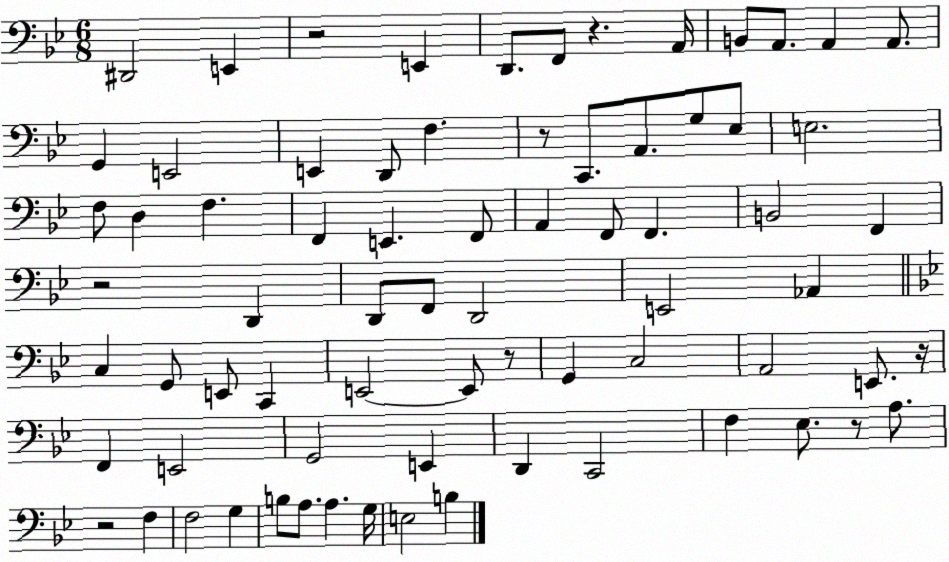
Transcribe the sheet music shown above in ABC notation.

X:1
T:
M:6/8
L:1/8
K:Bb clef=bass
^D,,4 =E,,2 | z4 =E,,2 | D,,3/2 F,, z3 A,,/2 | =B,, A,,3/2 A,,2 A,,3/2 |
G,,2 =E,,4 | =E,,2 D,, F,3 | z C,,3/2 A,,3/2 G, E, | =E,6 |
F, D,2 F,3 | F,,2 =E,,3 F,, | A,,2 F,, F,,3 | =B,,4 F,,2 |
z4 D,,2 | D,, F,, D,,4 | =E,,4 _A,,2 ||
K:Bb clef=bass
C,2 G,, =E,, C,,2 | =E,,4- =E,, z | G,,2 C,4 | A,,4 =E,,3/2 z/2 |
F,,2 =E,,4 | G,,4 =E,,2 | D,,2 C,,4 | F,2 E,3/2 z A,3/2 |
z4 F,2 | F,4 G,2 | =B, A,3/2 A,3 G,/2 | =E,4 =B,2 |]